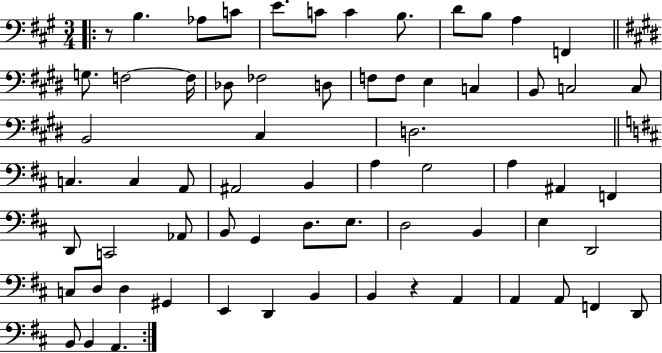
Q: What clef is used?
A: bass